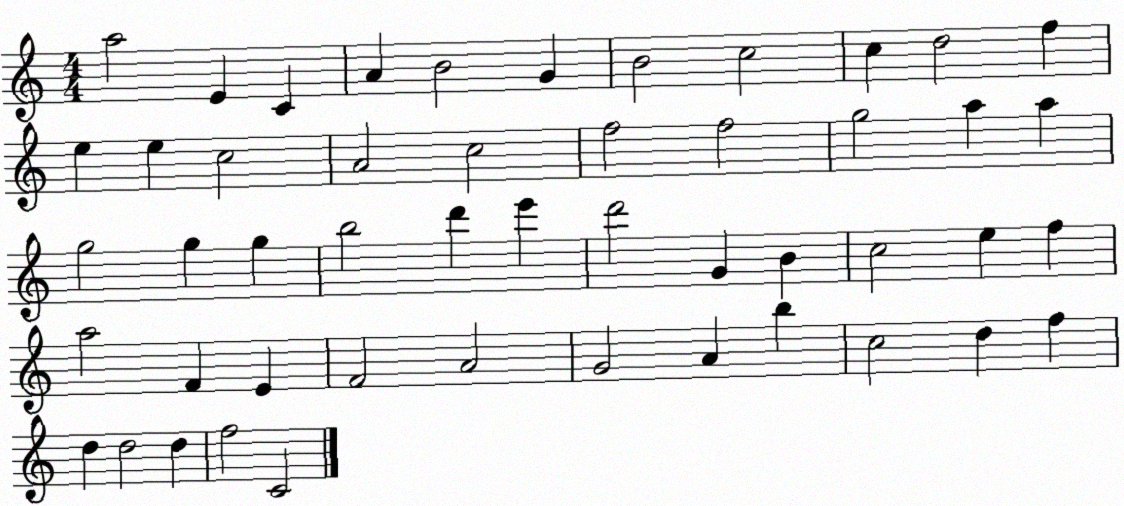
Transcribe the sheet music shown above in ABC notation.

X:1
T:
M:4/4
L:1/8
K:C
a4 E2 C2 | A2 B4 G2 | B4 c4 | c2 d4 f2 |
e2 e2 c4 | A4 c4 | f4 f4 | g4 a2 a2 |
g4 g2 g2 | b4 d'2 e'2 | d'4 G2 B2 | c4 e2 f2 |
a4 F2 E2 | F4 A4 | G4 A2 b2 | c4 d2 f2 |
d2 d4 d2 | f4 C4 |]